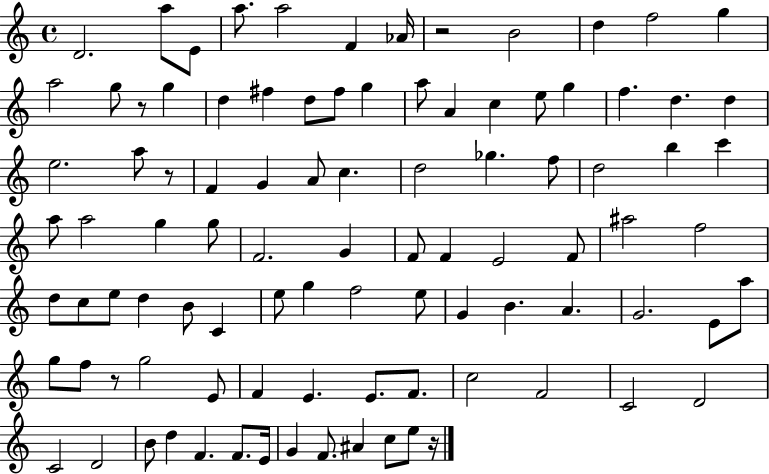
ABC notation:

X:1
T:
M:C
L:1/8
K:C
D6 a E | a3/2 a4 F2 _A/2 | z4 B4 | d2 f4 g2 |
a4 g z g2 | d2 ^f2 d ^f g2 | a A2 c2 e g2 | f3 d3 d2 |
e6 a z | F2 G2 A c3 | d4 _g3 f | d4 b2 c'2 |
a a4 g2 g | F6 G2 | F F2 E4 F | ^a4 f4 |
d c e d2 B C2 | e g2 f4 e | G2 B3 A3 | G6 E a |
g f z g4 E | F2 E3 E3/2 F3/2 | c4 F4 | C4 D4 |
C4 D4 | B d2 F3 F3/2 E/2 | G2 F3/2 ^A2 c e z/2 |]